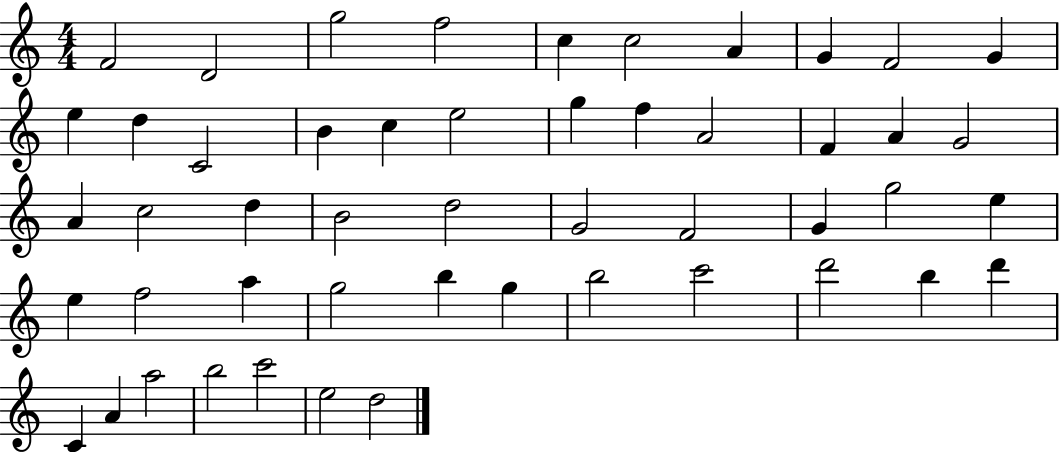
F4/h D4/h G5/h F5/h C5/q C5/h A4/q G4/q F4/h G4/q E5/q D5/q C4/h B4/q C5/q E5/h G5/q F5/q A4/h F4/q A4/q G4/h A4/q C5/h D5/q B4/h D5/h G4/h F4/h G4/q G5/h E5/q E5/q F5/h A5/q G5/h B5/q G5/q B5/h C6/h D6/h B5/q D6/q C4/q A4/q A5/h B5/h C6/h E5/h D5/h